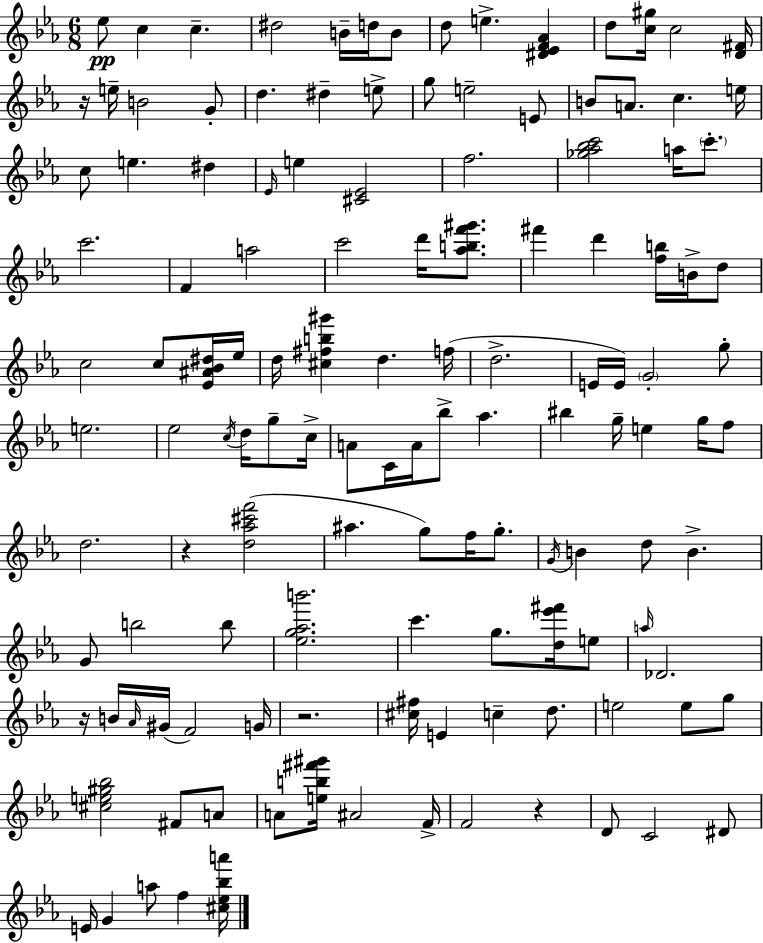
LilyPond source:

{
  \clef treble
  \numericTimeSignature
  \time 6/8
  \key ees \major
  ees''8\pp c''4 c''4.-- | dis''2 b'16-- d''16 b'8 | d''8 e''4.-> <dis' ees' f' aes'>4 | d''8 <c'' gis''>16 c''2 <d' fis'>16 | \break r16 e''16-- b'2 g'8-. | d''4. dis''4-- e''8-> | g''8 e''2-- e'8 | b'8 a'8. c''4. e''16 | \break c''8 e''4. dis''4 | \grace { ees'16 } e''4 <cis' ees'>2 | f''2. | <ges'' aes'' bes'' c'''>2 a''16 \parenthesize c'''8.-. | \break c'''2. | f'4 a''2 | c'''2 d'''16 <aes'' b'' f''' gis'''>8. | fis'''4 d'''4 <f'' b''>16 b'16-> d''8 | \break c''2 c''8 <ees' ais' bes' dis''>16 ees''16 | d''16 <cis'' fis'' b'' gis'''>4 d''4. f''16( | d''2.-> | e'16 e'16) \parenthesize g'2-. g''8-. | \break e''2. | ees''2 \acciaccatura { c''16 } d''16 g''8-- c''16-> | a'8 c'16 a'16 bes''8-> aes''4. | bis''4 g''16-- e''4 g''16 f''8 | \break d''2. | r4 <d'' aes'' cis''' f'''>2( | ais''4. g''8) f''16 g''8.-. | \acciaccatura { g'16 } b'4 d''8 b'4.-> | \break g'8 b''2 b''8 | <ees'' g'' aes'' b'''>2. | c'''4. g''8. <d'' ees''' fis'''>16 e''8 | \grace { a''16 } des'2. | \break r16 b'16 \grace { aes'16 }( gis'16 f'2) g'16 | r2. | <cis'' fis''>16 e'4 c''4-- d''8. | e''2 e''8 g''8 | \break <cis'' e'' gis'' bes''>2 fis'8 a'8 | a'8 <e'' b'' fis''' gis'''>16 ais'2 f'16-> | f'2 r4 | d'8 c'2 dis'8 | \break e'16 g'4 a''8 f''4 <cis'' ees'' bes'' a'''>16 | \bar "|."
}